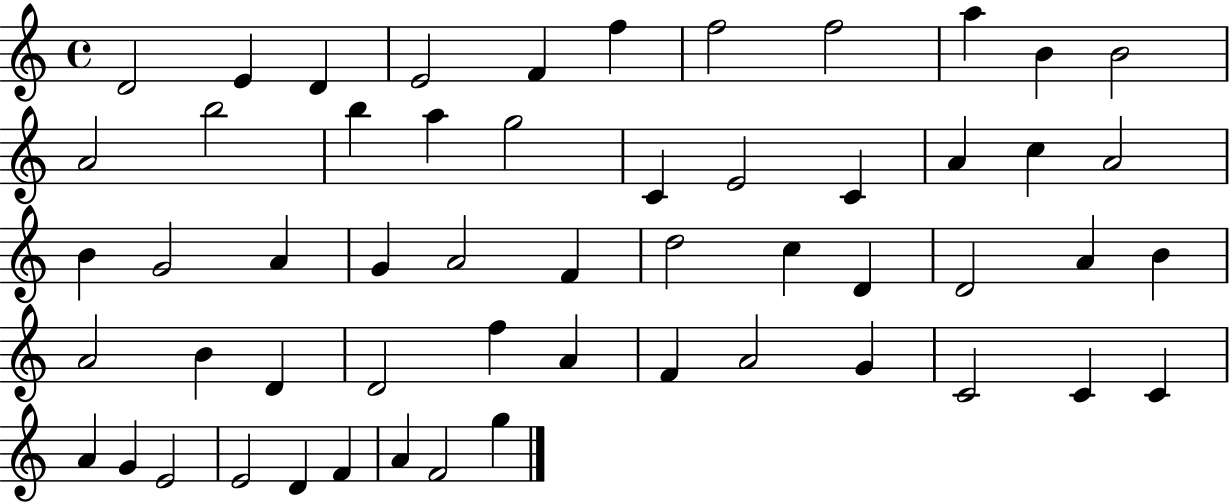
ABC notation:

X:1
T:
M:C
L:1/8
K:C
D4 E2 D2 | E4 F2 f2 | f4 f4 | a2 B2 B4 |
A4 b4 | b2 a2 g4 | C2 E4 C2 | A2 c2 A4 |
B2 G4 A2 | G2 A4 F2 | d4 c2 D2 | D4 A2 B2 |
A4 B2 D2 | D4 f2 A2 | F2 A4 G2 | C4 C2 C2 |
A2 G2 E4 | E4 D2 F2 | A2 F4 g2 |]